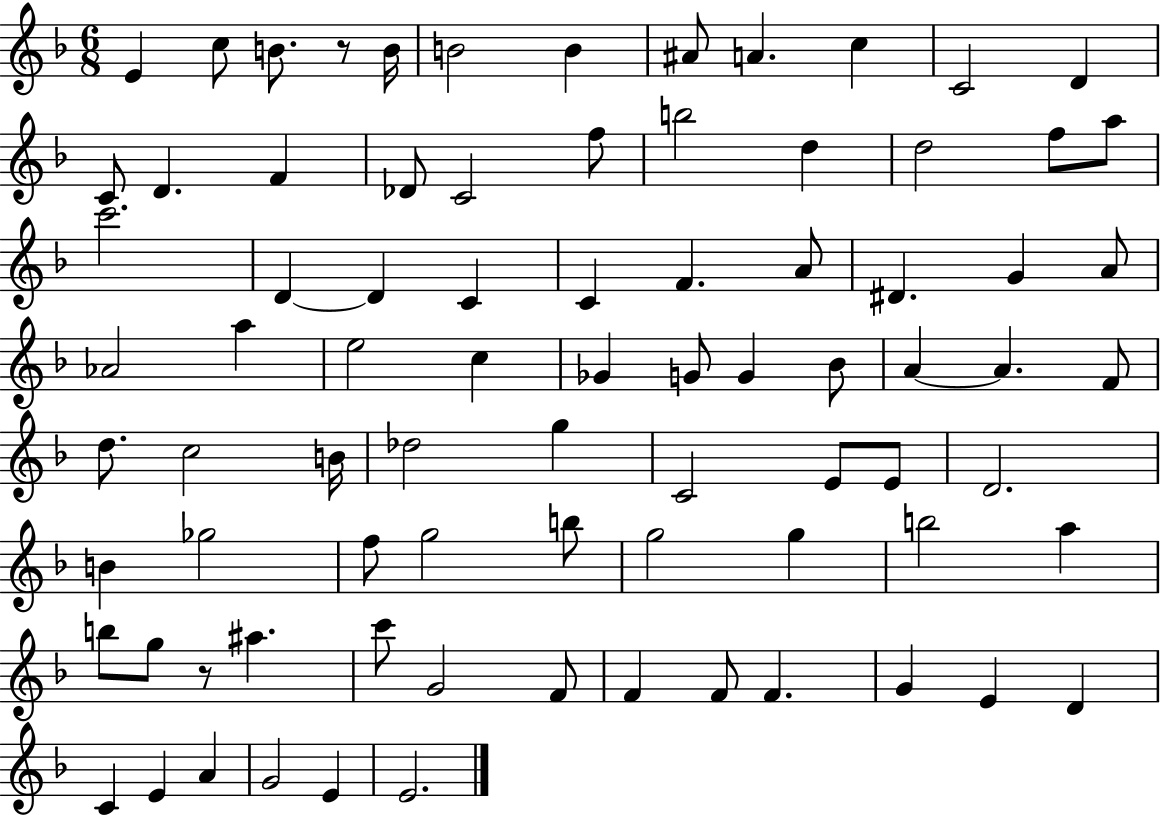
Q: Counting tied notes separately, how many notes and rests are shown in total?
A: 81